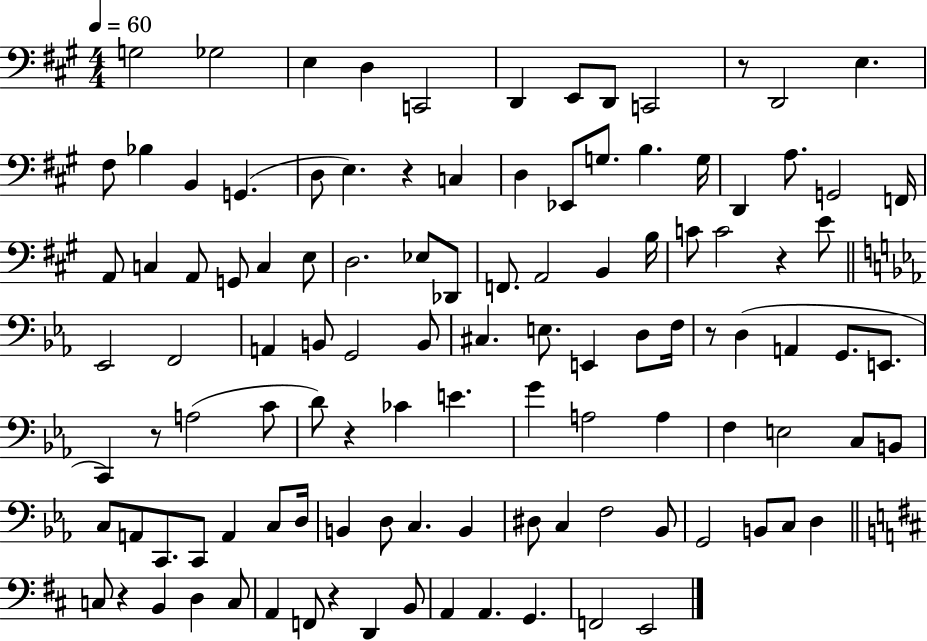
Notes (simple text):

G3/h Gb3/h E3/q D3/q C2/h D2/q E2/e D2/e C2/h R/e D2/h E3/q. F#3/e Bb3/q B2/q G2/q. D3/e E3/q. R/q C3/q D3/q Eb2/e G3/e. B3/q. G3/s D2/q A3/e. G2/h F2/s A2/e C3/q A2/e G2/e C3/q E3/e D3/h. Eb3/e Db2/e F2/e. A2/h B2/q B3/s C4/e C4/h R/q E4/e Eb2/h F2/h A2/q B2/e G2/h B2/e C#3/q. E3/e. E2/q D3/e F3/s R/e D3/q A2/q G2/e. E2/e. C2/q R/e A3/h C4/e D4/e R/q Cb4/q E4/q. G4/q A3/h A3/q F3/q E3/h C3/e B2/e C3/e A2/e C2/e. C2/e A2/q C3/e D3/s B2/q D3/e C3/q. B2/q D#3/e C3/q F3/h Bb2/e G2/h B2/e C3/e D3/q C3/e R/q B2/q D3/q C3/e A2/q F2/e R/q D2/q B2/e A2/q A2/q. G2/q. F2/h E2/h